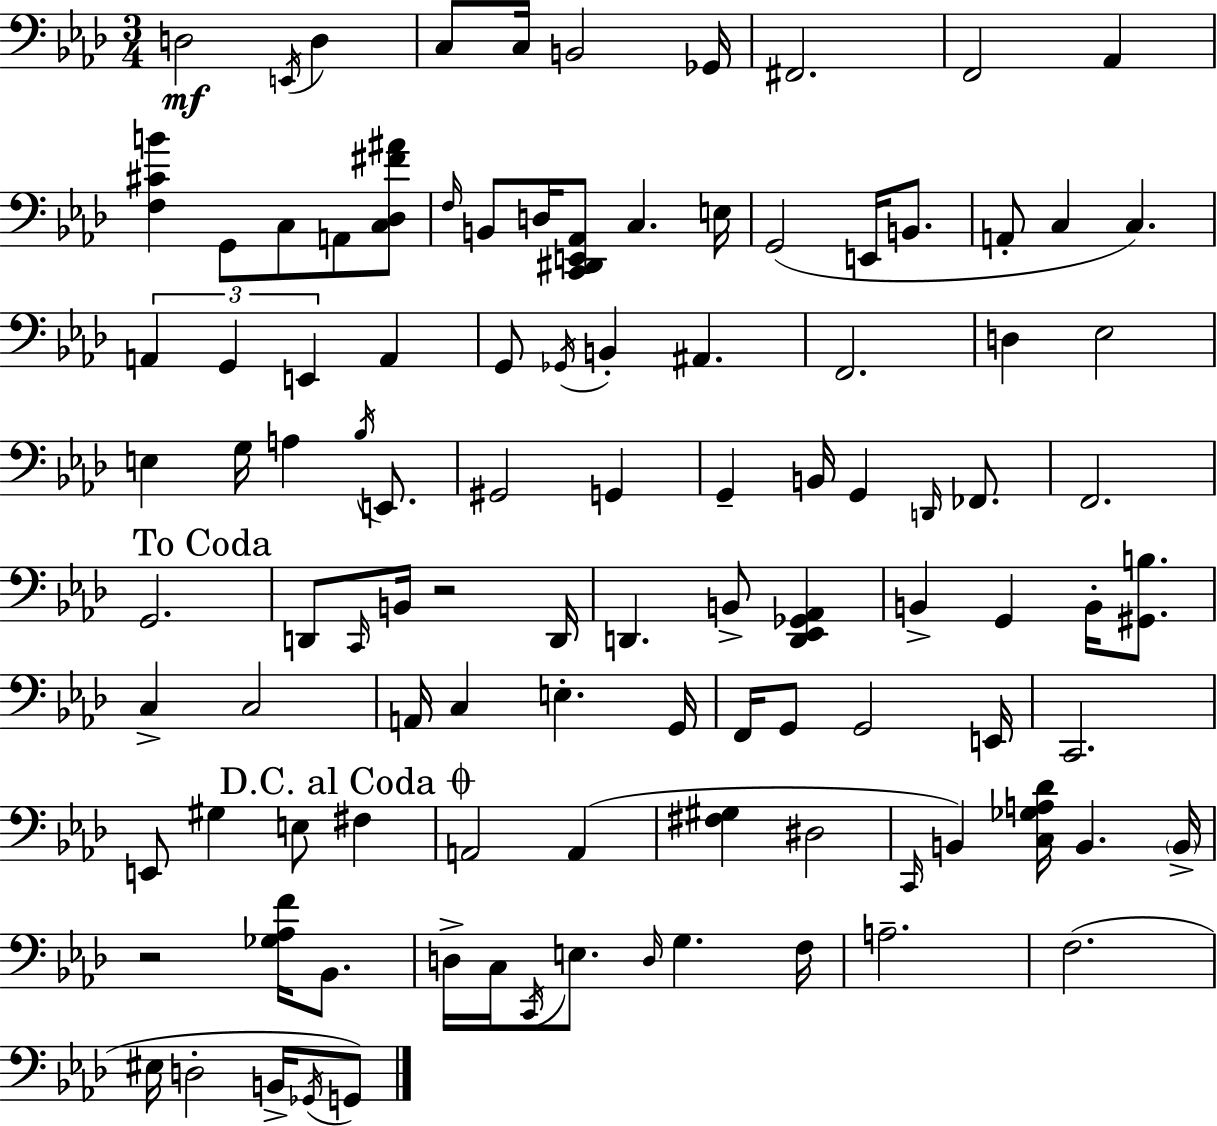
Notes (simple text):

D3/h {E2/s} D3/q C3/e C3/s B2/h Gb2/s F#2/h. F2/h Ab2/q [F3,C#4,B4]/q G2/e C3/e A2/e [C3,Db3,F#4,A#4]/e {F3/s} B2/e D3/s [C2,D#2,E2,Ab2]/e C3/q. E3/s G2/h E2/s B2/e. A2/e C3/q C3/q. 3(A2/q G2/q E2/q) A2/q G2/e {Gb2/s} B2/q A#2/q. F2/h. D3/q Eb3/h E3/q G3/s A3/q {Bb3/s} E2/e. G#2/h G2/q G2/q B2/s G2/q {D2/s} Fb2/e. F2/h. G2/h. D2/e {C2/s} B2/s R/h D2/s D2/q. B2/e [D2,Eb2,Gb2,Ab2]/q B2/q G2/q B2/s [G#2,B3]/e. C3/q C3/h A2/s C3/q E3/q. G2/s F2/s G2/e G2/h E2/s C2/h. E2/e G#3/q E3/e F#3/q A2/h A2/q [F#3,G#3]/q D#3/h {C2/s} B2/q [C3,Gb3,A3,Db4]/s B2/q. B2/s R/h [Gb3,Ab3,F4]/s Bb2/e. D3/s C3/s {C2/s} E3/e. {D3/s} G3/q. F3/s A3/h. F3/h. E#3/s D3/h B2/s {Gb2/s} G2/e